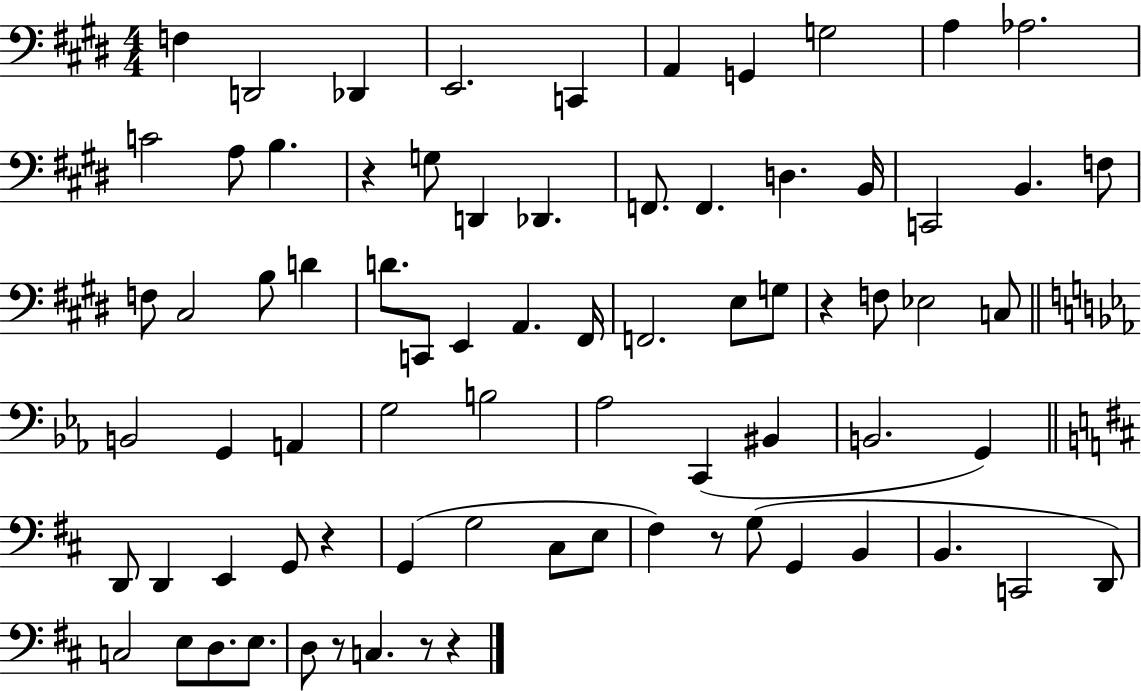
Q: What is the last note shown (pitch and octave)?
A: C3